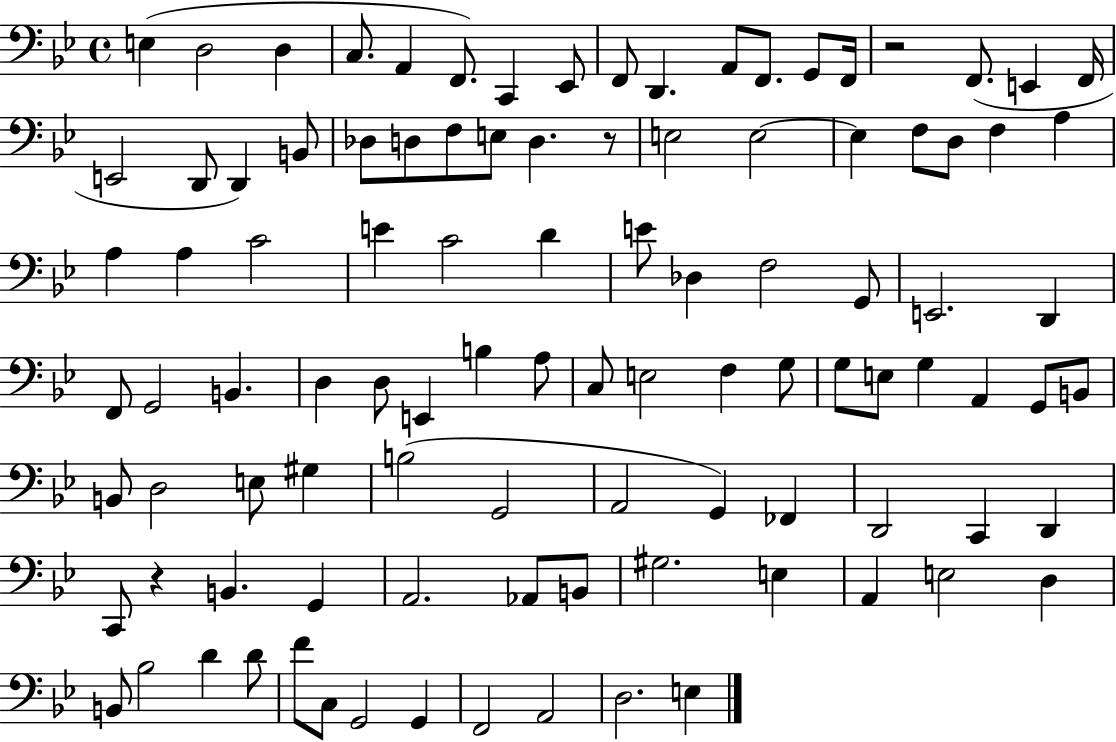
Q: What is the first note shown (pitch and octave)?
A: E3